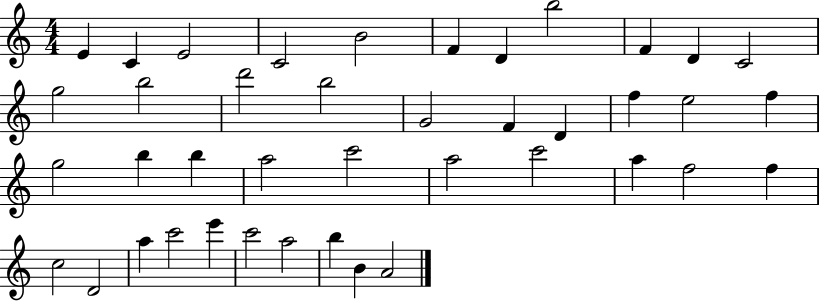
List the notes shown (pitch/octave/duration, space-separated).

E4/q C4/q E4/h C4/h B4/h F4/q D4/q B5/h F4/q D4/q C4/h G5/h B5/h D6/h B5/h G4/h F4/q D4/q F5/q E5/h F5/q G5/h B5/q B5/q A5/h C6/h A5/h C6/h A5/q F5/h F5/q C5/h D4/h A5/q C6/h E6/q C6/h A5/h B5/q B4/q A4/h